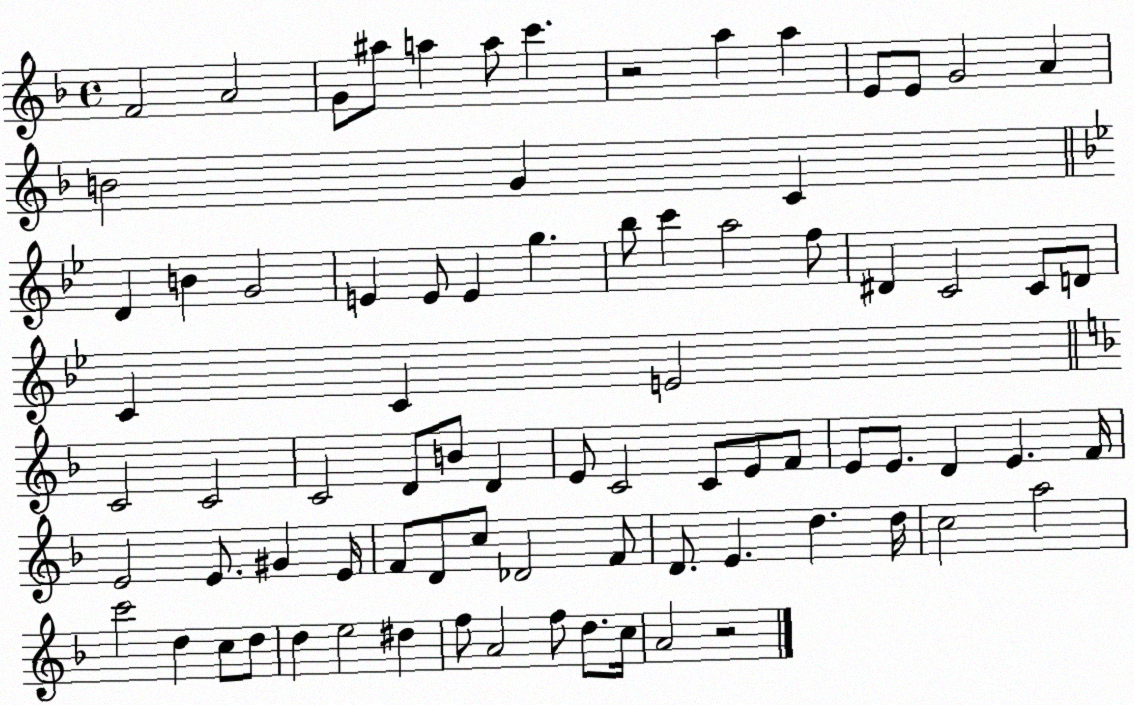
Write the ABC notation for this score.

X:1
T:
M:C
L:1/8
K:F
F4 A4 | G ^a =a2 =a c'3 | z4 a2 a2 | E E G4 A2 |
=B4 G2 C2 ||
K:Gm
D2 =B2 G4 | =E2 =E =E2 g3 | b c'2 a4 f | ^D2 C4 C =D |
C2 C2 =E4 ||
K:Dm
C4 C4 | C4 D =B D2 | E C4 C E F | E E3/2 D2 E3 F/2 |
E4 E3/2 ^G2 E/2 | F D c _D4 F | D3/2 E3 d3 d/2 | c4 a4 |
c'4 d2 c d | d2 e4 ^d2 | f A4 f d3/2 c/2 | A4 z4 |]